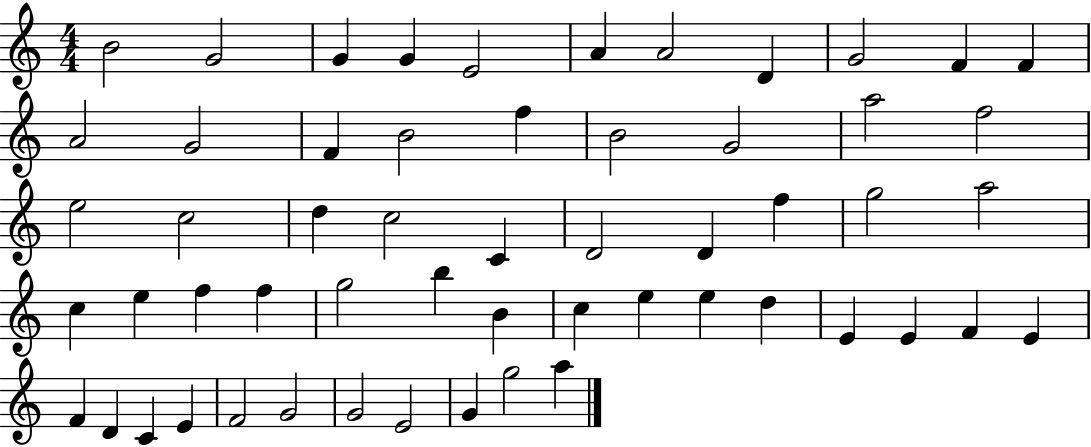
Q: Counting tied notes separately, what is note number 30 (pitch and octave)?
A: A5